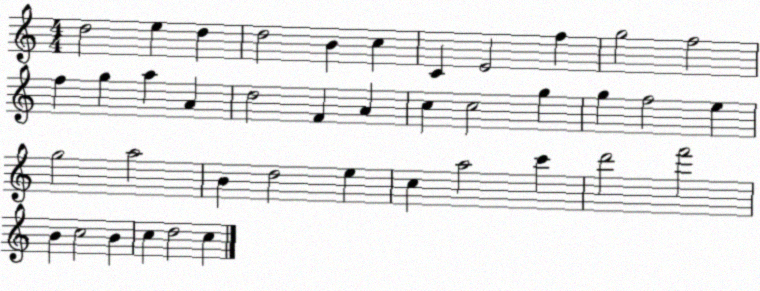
X:1
T:
M:4/4
L:1/8
K:C
d4 e2 d2 | d4 B2 c2 | C2 E4 f2 | g4 f4 |
f2 g2 a2 A2 | d4 F2 A2 | c2 c4 g2 | g2 f4 e2 |
g4 a4 | B2 d4 e2 | c2 a4 c'2 | d'4 f'4 |
B2 c4 B2 | c2 d4 c2 |]